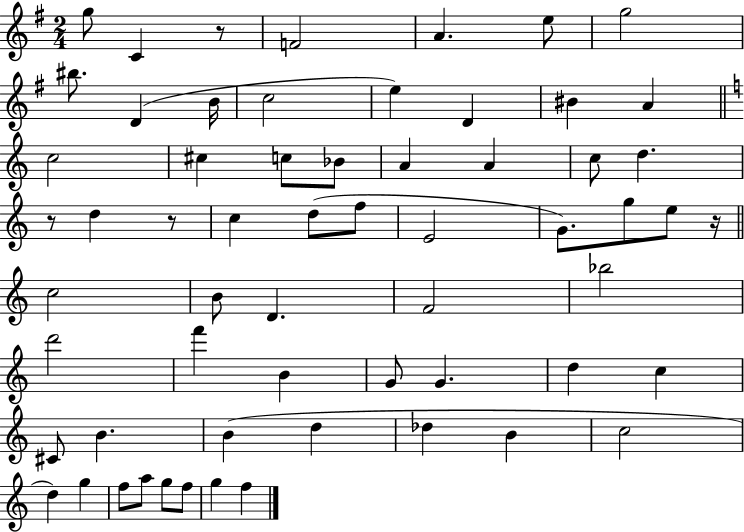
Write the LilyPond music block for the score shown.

{
  \clef treble
  \numericTimeSignature
  \time 2/4
  \key g \major
  g''8 c'4 r8 | f'2 | a'4. e''8 | g''2 | \break bis''8. d'4( b'16 | c''2 | e''4) d'4 | bis'4 a'4 | \break \bar "||" \break \key a \minor c''2 | cis''4 c''8 bes'8 | a'4 a'4 | c''8 d''4. | \break r8 d''4 r8 | c''4 d''8( f''8 | e'2 | g'8.) g''8 e''8 r16 | \break \bar "||" \break \key c \major c''2 | b'8 d'4. | f'2 | bes''2 | \break d'''2 | f'''4 b'4 | g'8 g'4. | d''4 c''4 | \break cis'8 b'4. | b'4( d''4 | des''4 b'4 | c''2 | \break d''4) g''4 | f''8 a''8 g''8 f''8 | g''4 f''4 | \bar "|."
}